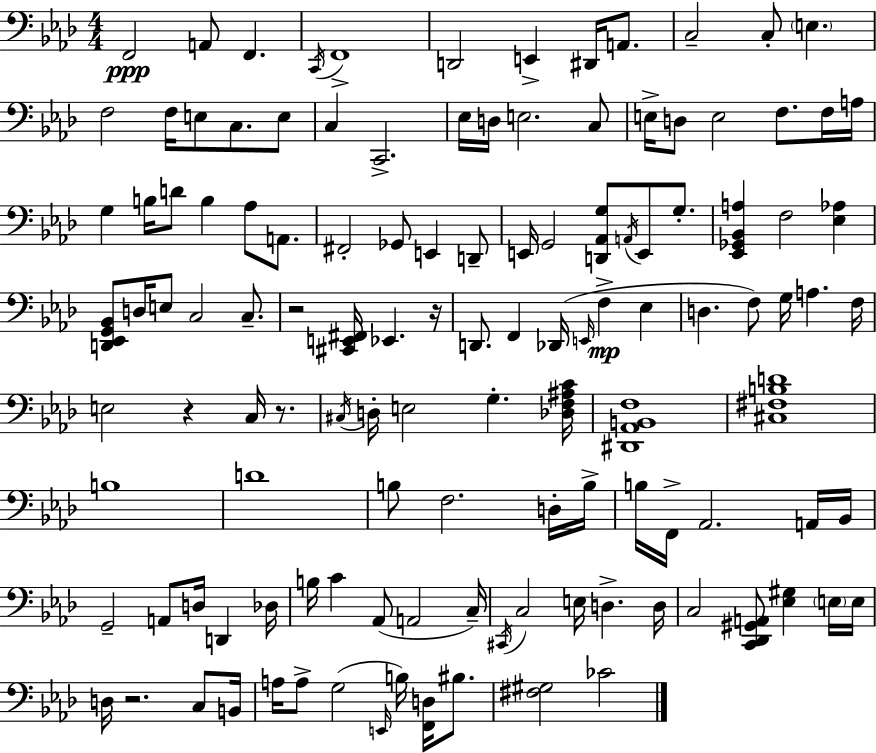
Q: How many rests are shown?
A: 5